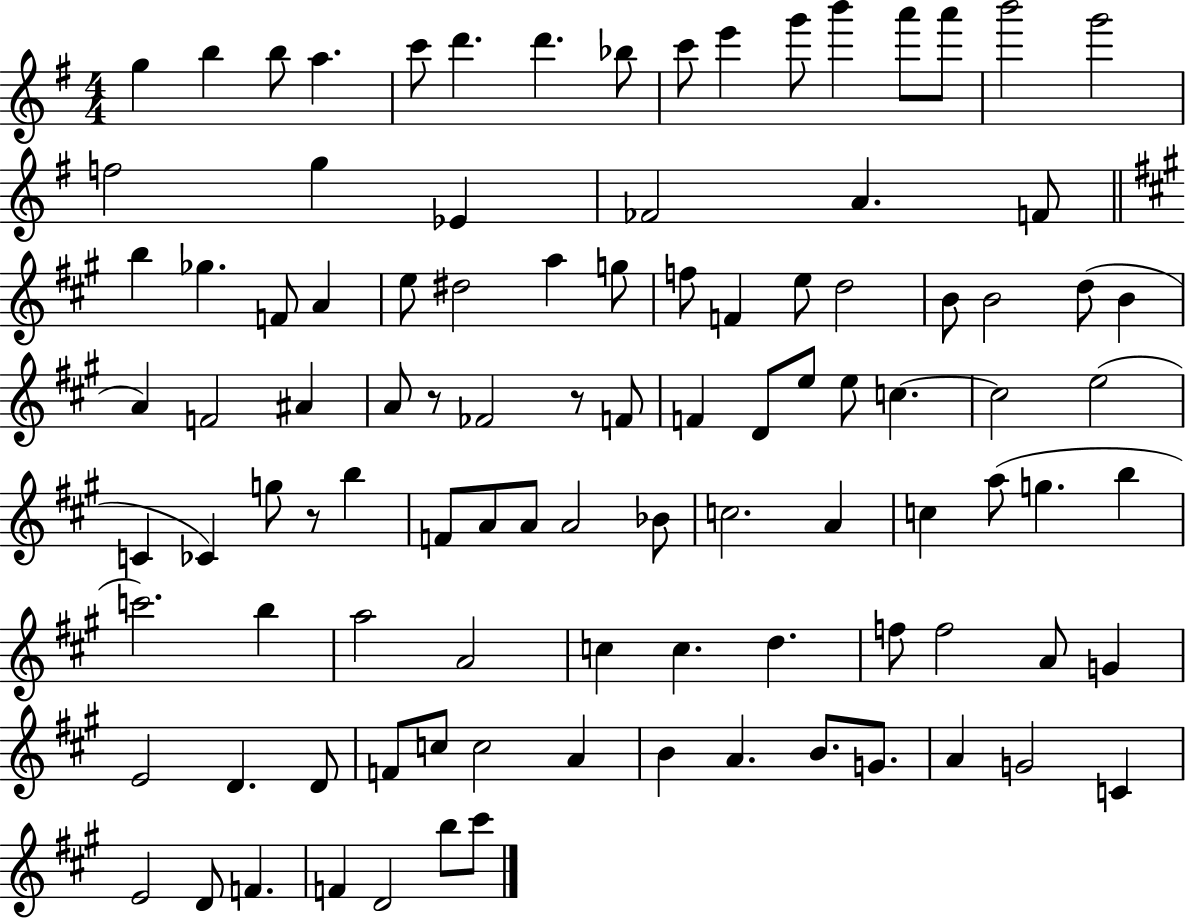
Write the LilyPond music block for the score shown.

{
  \clef treble
  \numericTimeSignature
  \time 4/4
  \key g \major
  g''4 b''4 b''8 a''4. | c'''8 d'''4. d'''4. bes''8 | c'''8 e'''4 g'''8 b'''4 a'''8 a'''8 | b'''2 g'''2 | \break f''2 g''4 ees'4 | fes'2 a'4. f'8 | \bar "||" \break \key a \major b''4 ges''4. f'8 a'4 | e''8 dis''2 a''4 g''8 | f''8 f'4 e''8 d''2 | b'8 b'2 d''8( b'4 | \break a'4) f'2 ais'4 | a'8 r8 fes'2 r8 f'8 | f'4 d'8 e''8 e''8 c''4.~ | c''2 e''2( | \break c'4 ces'4) g''8 r8 b''4 | f'8 a'8 a'8 a'2 bes'8 | c''2. a'4 | c''4 a''8( g''4. b''4 | \break c'''2.) b''4 | a''2 a'2 | c''4 c''4. d''4. | f''8 f''2 a'8 g'4 | \break e'2 d'4. d'8 | f'8 c''8 c''2 a'4 | b'4 a'4. b'8. g'8. | a'4 g'2 c'4 | \break e'2 d'8 f'4. | f'4 d'2 b''8 cis'''8 | \bar "|."
}